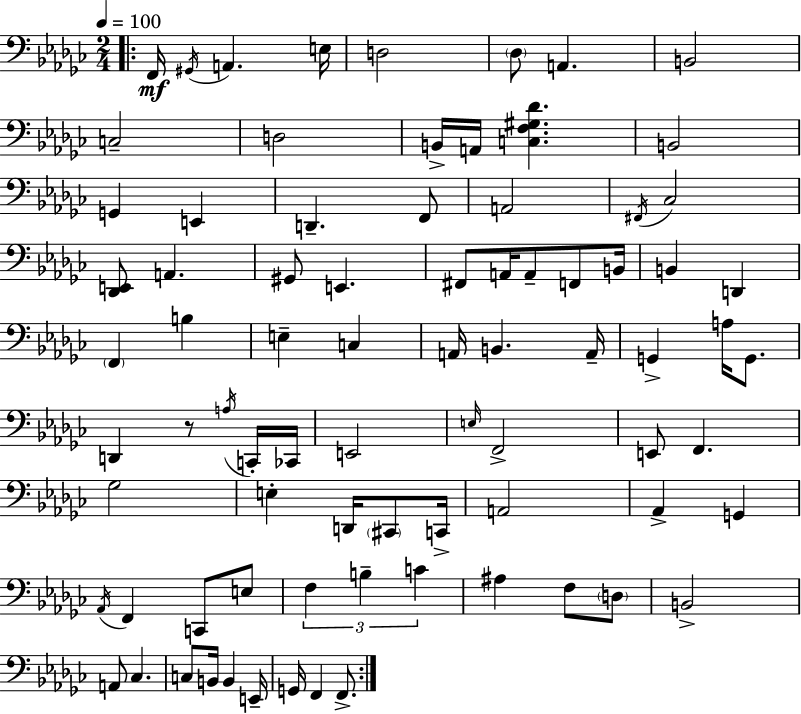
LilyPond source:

{
  \clef bass
  \numericTimeSignature
  \time 2/4
  \key ees \minor
  \tempo 4 = 100
  \repeat volta 2 { \bar ".|:" f,16\mf \acciaccatura { gis,16 } a,4. e16 | d2 | \parenthesize des8 a,4. | b,2 | \break c2-- | d2 | b,16-> a,16 <c f gis des'>4. | b,2 | \break g,4 e,4 | d,4.-- f,8 | a,2 | \acciaccatura { fis,16 } ces2 | \break <des, e,>8 a,4. | gis,8 e,4. | fis,8 a,16 a,8-- f,8 b,16 | b,4 d,4 | \break \parenthesize f,4 b4 | e4-- c4 | a,16 b,4. a,16-- | g,4-> a16 g,8. | \break d,4 r8 \acciaccatura { a16 } c,16-. ces,16 | e,2 | \grace { e16 } f,2-> | e,8 f,4. | \break ges2 | e4-. d,16 \parenthesize cis,8 c,16-> | a,2 | aes,4-> g,4 | \break \acciaccatura { aes,16 } f,4 c,8 e8 | \tuplet 3/2 { f4 b4-- c'4 } | ais4 f8 \parenthesize d8 | b,2-> | \break a,8 ces4. | c8 b,16 b,4 e,16-- | g,16 f,4 f,8.-> | }
}